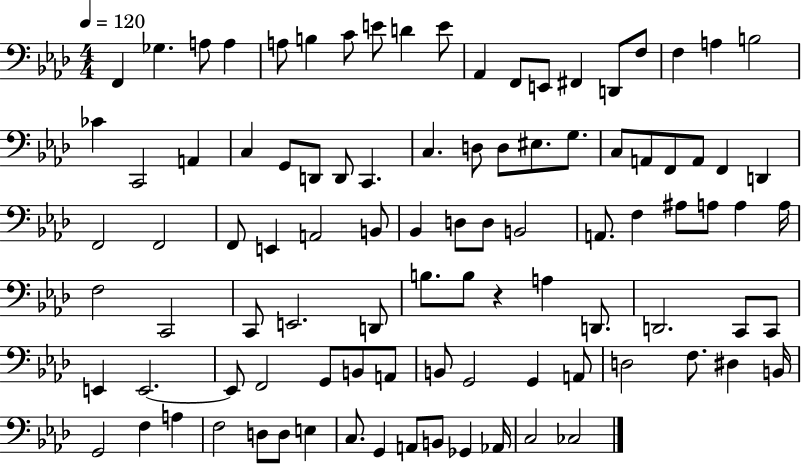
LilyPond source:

{
  \clef bass
  \numericTimeSignature
  \time 4/4
  \key aes \major
  \tempo 4 = 120
  f,4 ges4. a8 a4 | a8 b4 c'8 e'8 d'4 e'8 | aes,4 f,8 e,8 fis,4 d,8 f8 | f4 a4 b2 | \break ces'4 c,2 a,4 | c4 g,8 d,8 d,8 c,4. | c4. d8 d8 eis8. g8. | c8 a,8 f,8 a,8 f,4 d,4 | \break f,2 f,2 | f,8 e,4 a,2 b,8 | bes,4 d8 d8 b,2 | a,8. f4 ais8 a8 a4 a16 | \break f2 c,2 | c,8 e,2. d,8 | b8. b8 r4 a4 d,8. | d,2. c,8 c,8 | \break e,4 e,2.~ | e,8 f,2 g,8 b,8 a,8 | b,8 g,2 g,4 a,8 | d2 f8. dis4 b,16 | \break g,2 f4 a4 | f2 d8 d8 e4 | c8. g,4 a,8 b,8 ges,4 aes,16 | c2 ces2 | \break \bar "|."
}